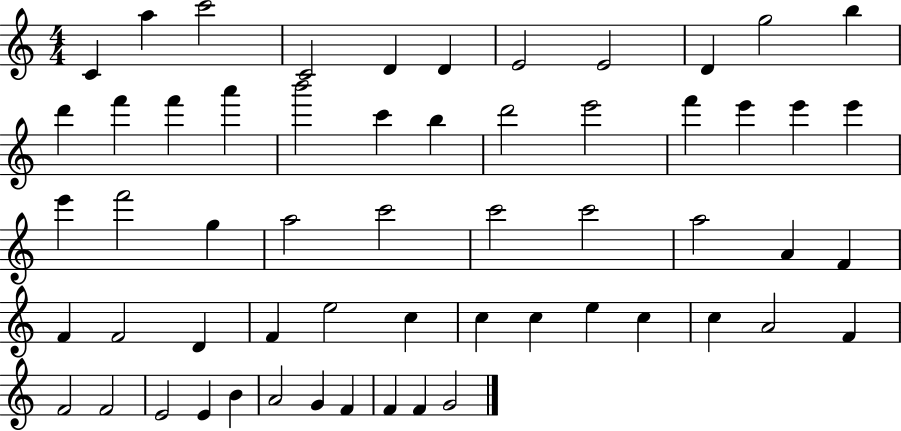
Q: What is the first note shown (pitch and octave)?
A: C4